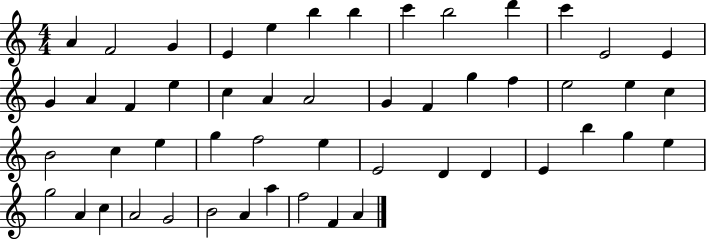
A4/q F4/h G4/q E4/q E5/q B5/q B5/q C6/q B5/h D6/q C6/q E4/h E4/q G4/q A4/q F4/q E5/q C5/q A4/q A4/h G4/q F4/q G5/q F5/q E5/h E5/q C5/q B4/h C5/q E5/q G5/q F5/h E5/q E4/h D4/q D4/q E4/q B5/q G5/q E5/q G5/h A4/q C5/q A4/h G4/h B4/h A4/q A5/q F5/h F4/q A4/q